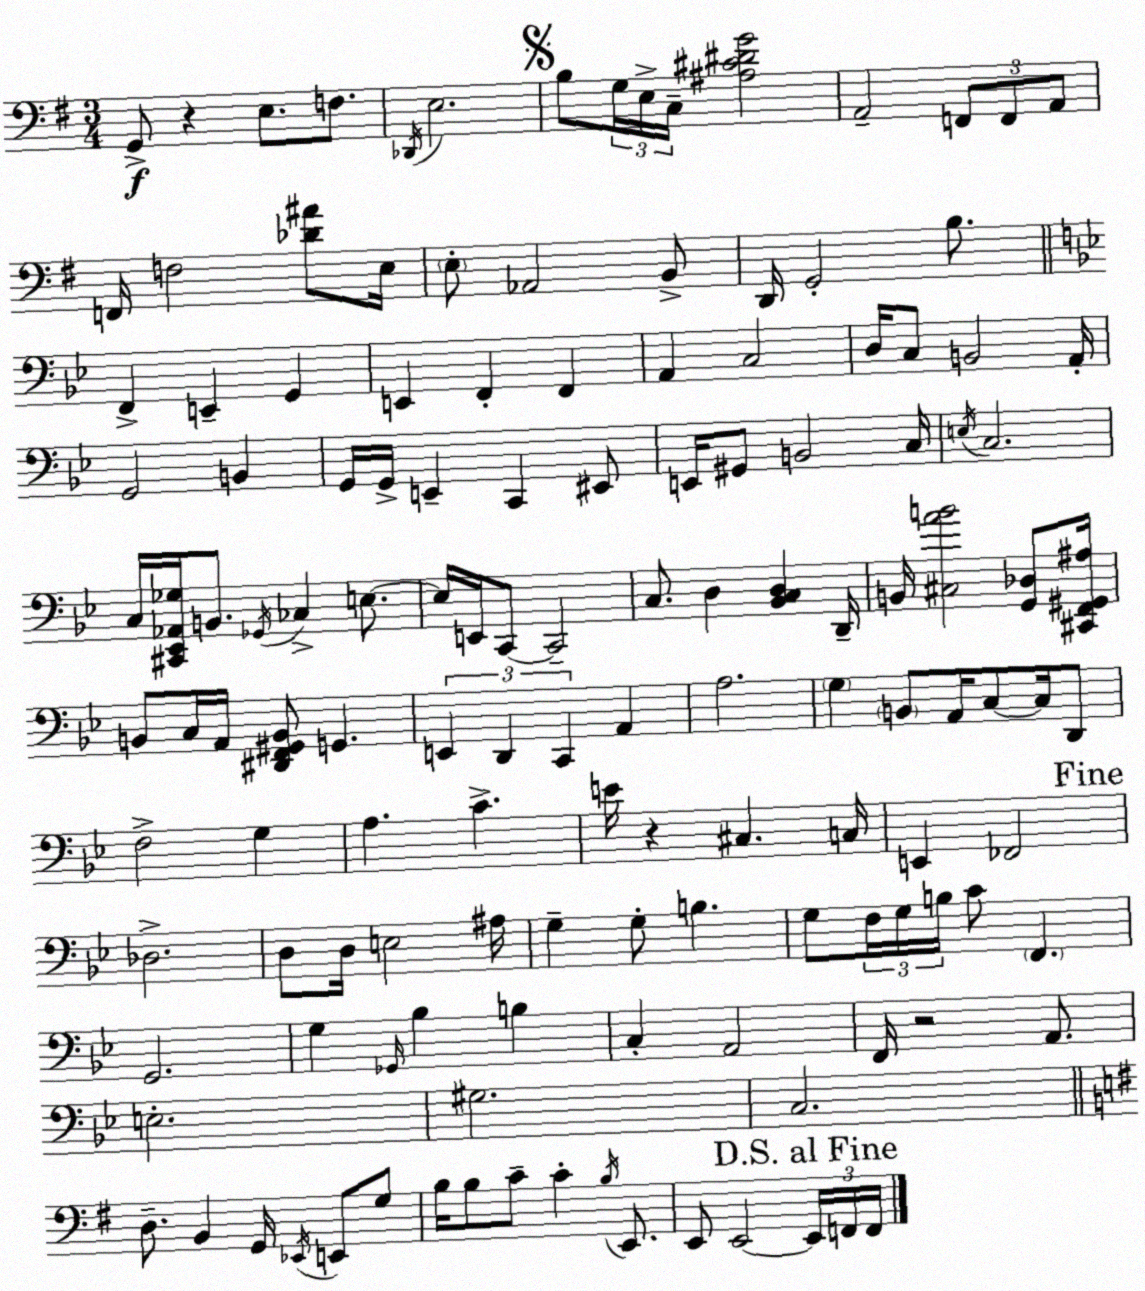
X:1
T:
M:3/4
L:1/8
K:G clef=bass
!f!!accent!G,, z2 E,3/2 =F,3/2 | {/_D,,/2} E,6 !segno!| B, (3G,/2 !accent!E,/2 !tenuto!C,/2 [^A,^C^DG]4 | !tenuto!A,,4 (3=F,, =F,, A,, |
=F,,/2 =F,4 [_D^A] E,/2 | .E, _A,,4 !accent!B,, | D,,/2 .G,,4 B,3/2 ||
K:Bb clef=bass
!accent!F,,2 !tenuto!=E,,2 G,,2 | =E,,2 .F,,2 F,,2 | A,,2 C,4 | D,/2 C, =B,,4 .A,,/2 |
G,,4 =B,,2 | G,,/2 !accent!G,,/2 !tenuto!=E,,2 C,,2 ^E,, | =E,,/2 ^G,, =B,,4 C,/2 | {/=E,/2} C,6 |
C,/2 [^C,,E,,_A,,_G,]/2 =B,,3/2 {/_G,,/2} !accent!_C,2 =E,3/2- | =E,/2 =E,,/2 C,,- !tenuto!C,,4 | C,3/2 D,2 [B,,C,D,]2 !tenuto!D,,/2 | =B,,/2 [^C,A=B]4 [G,,_D,] [^C,,F,,^G,,^A,]/2 |
=B,, C,/2 A,,/2 [^D,,F,,^G,,=B,,] =G,,3 | (3=E,,2 D,,2 C,,2 A,,2 | A,6 | G,2 =B,, A,,/2 C,- C,/2 D,, |
!accent!F,4 G,2 | A,3 !accent!C3 | =E/2 z2 ^C,3 =C,/2 | =E,,2 _F,,4 "^Fine"|
!accent!_D,6 | D, D,/2 =E,4 ^A,/2 | !tenuto!G,2 .G, =B,3 | G, (3F,/2 G,/2 =B,/2 C F,,3 |
G,,6 | G,2 {_G,,/2} B,2 =B,2 | .C,2 A,,4 | F,,/2 z4 A,,3/2 |
.=E,6 | ^G,6 | C,6 ||
K:Em clef=bass
!tenuto!D,3/2 B,,2 G,,/2 {/_E,,/2} =E,, G, | B,/2 B, !tenuto!C .C2 {/B,/2} E,,3/2 | E,, E,,4- (3E,,/2 =F,,/2 =F,,/2 "^D.S. al Fine"|]